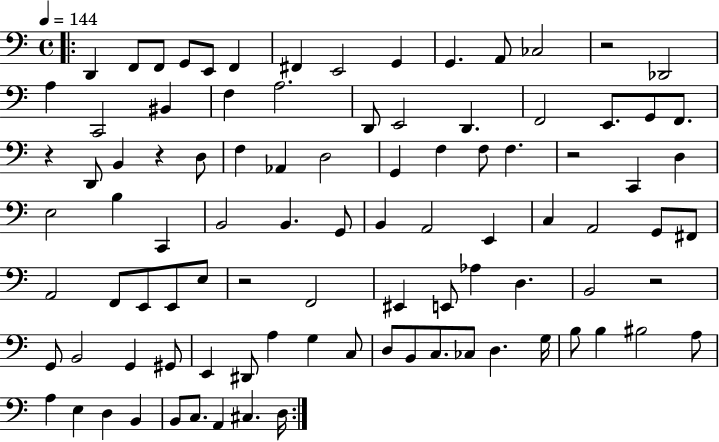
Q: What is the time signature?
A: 4/4